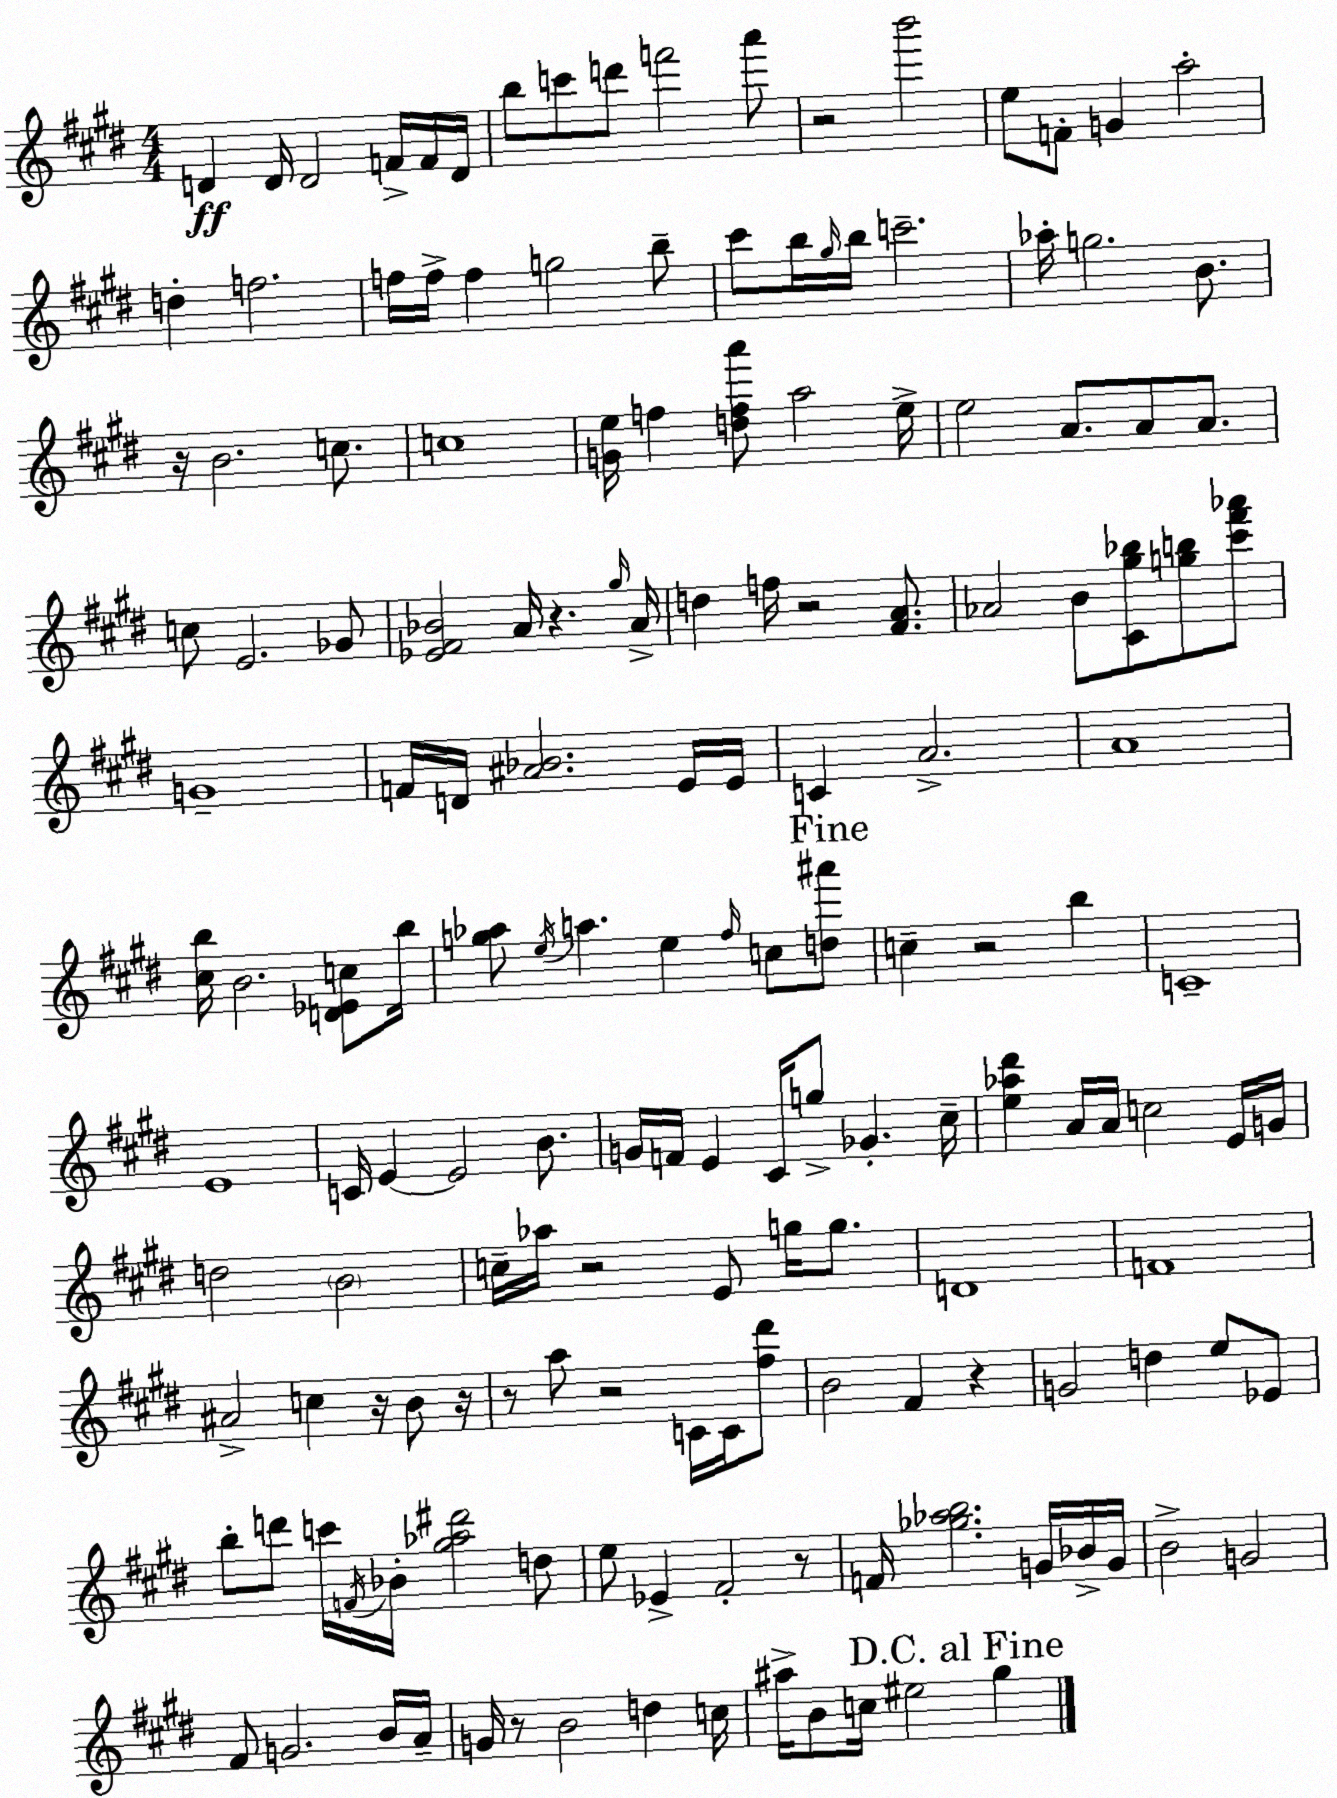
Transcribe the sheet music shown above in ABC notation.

X:1
T:
M:4/4
L:1/8
K:E
!ff!=D2 =D/2 =D4 !accent!=F/2 =F/2 =D/2 | b =c' =d' =f'4 a' | z4 b'4 | e .=F =G2 .a4 |
.=d2 =f6 | =f/2 !accent!=f/2 =f2 =g4 !tenuto!b | c' b/2 {g/2} b/2 !tenuto!=c'6 | ._a/2 =g6 B3/2 |
z/2 B6 =c3/2 | =c8 | [=Ge]/2 =f2 [=d=fa'] a4 !accent!e/2 | e4 A3/2 A A3/2 |
=c E6 _G | [_EF_B]4 A/2 z3 {g/2} !accent!A/2 | =d2 =f/2 z4 [^FA]3/2 | _A4 B [Cg_b] [=g=b] [c'f'_a'] |
!tenuto!=G8 | =F/2 =D/2 [^A_B]6 E/2 E/2 | =C2 !accent!A6 | A8 |
[cb]/2 B6 [=D_E=c] b/2 | [=g_a] {/e/2} =a3 e2 {f/2} =c [=d^a'] "^Fine"| !tenuto!=c2 z4 b2 | !tenuto!=C8 |
E8 | =C/2 E2- E4 B3/2 | =G/2 =F/2 E2 C/2 !accent!=g ._G3 !tenuto!c/2 | [e_ad']2 =A/2 =A/2 =c4 E/2 =G/2 |
=d4 B4 | !tenuto!=c/2 _a/2 z4 E =g/2 =g3/2 | =D8 | =F8 |
!accent!^A4 =c2 z/2 B z/2 | z a z4 =C/2 =C/2 [fd'] | B4 F2 z2 | =G4 =d2 e _E |
.b =d' =c'/2 {/=F/2} ._B/2 [g_a^d']4 =d | e !accent!_E2 .F4 z | =F/2 [_g_ab]6 =G/2 !accent!_B/2 =G/2 | !accent!B4 =G4 |
F =G6 B/2 !tenuto!A/2 | =G/2 z B4 =d2 =c/2 | !accent!^a/2 B =c/2 ^e4 g2 "^D.C. al Fine"|]